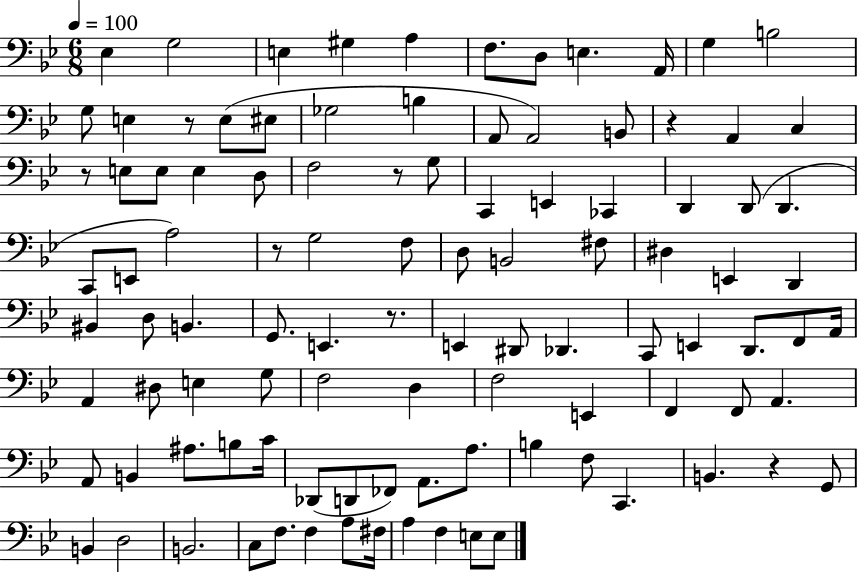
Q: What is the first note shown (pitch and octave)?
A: Eb3